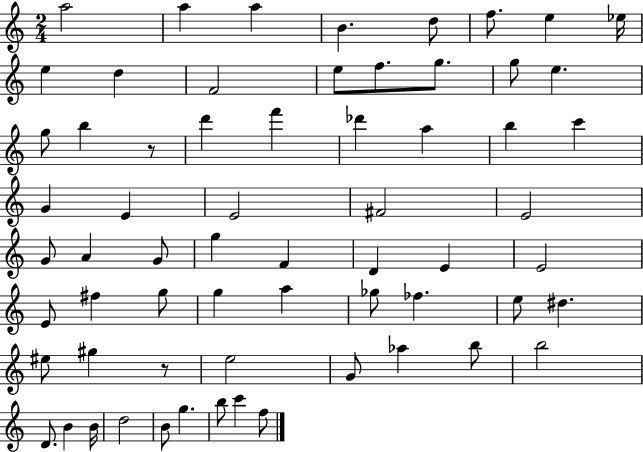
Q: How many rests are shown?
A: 2